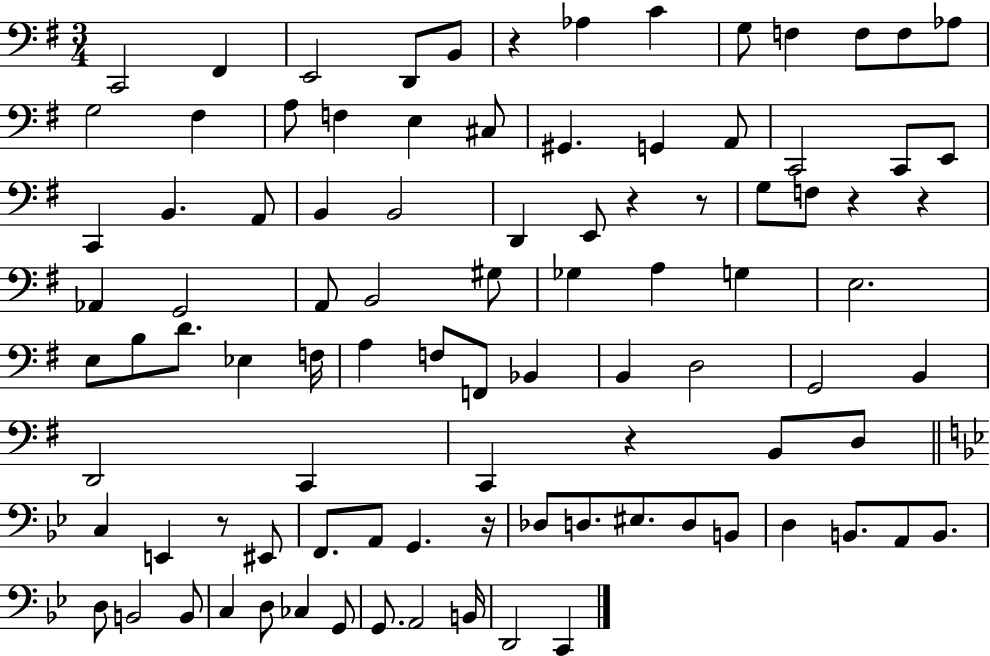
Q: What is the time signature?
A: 3/4